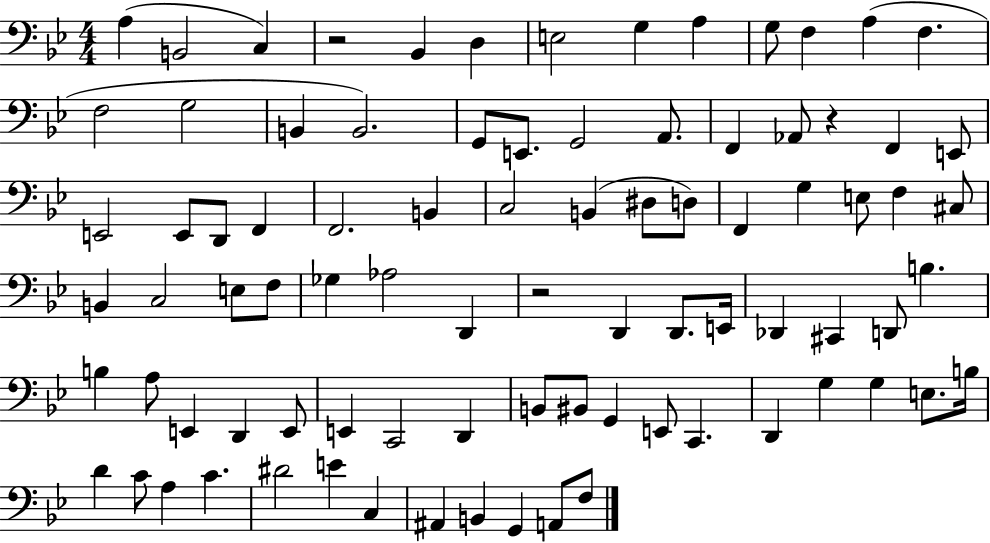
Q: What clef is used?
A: bass